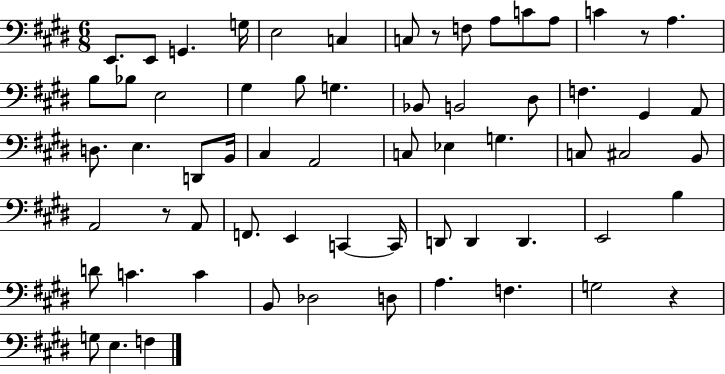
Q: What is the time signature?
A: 6/8